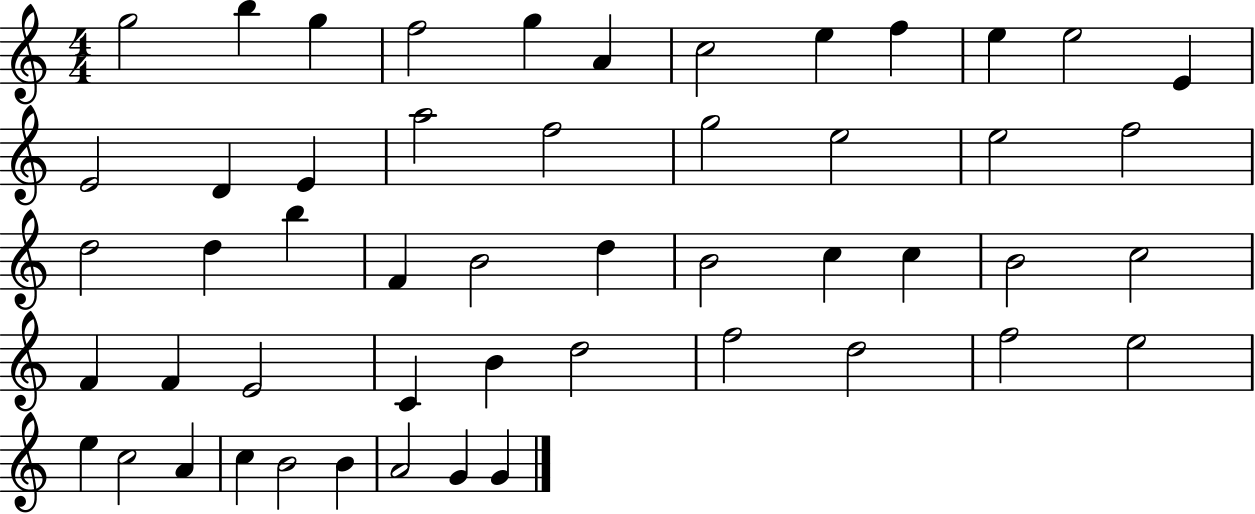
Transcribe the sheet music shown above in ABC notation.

X:1
T:
M:4/4
L:1/8
K:C
g4 b2 g2 | f4 g2 A2 | c4 e2 f2 | e2 e4 E2 |
E4 D2 E2 | a4 f4 | g4 e4 | e4 f4 |
d4 d2 b2 | F2 B4 d2 | B4 c2 c2 | B4 c4 |
F2 F2 E4 | C2 B2 d4 | f4 d4 | f4 e4 |
e2 c4 A2 | c2 B4 B2 | A4 G2 G2 |]